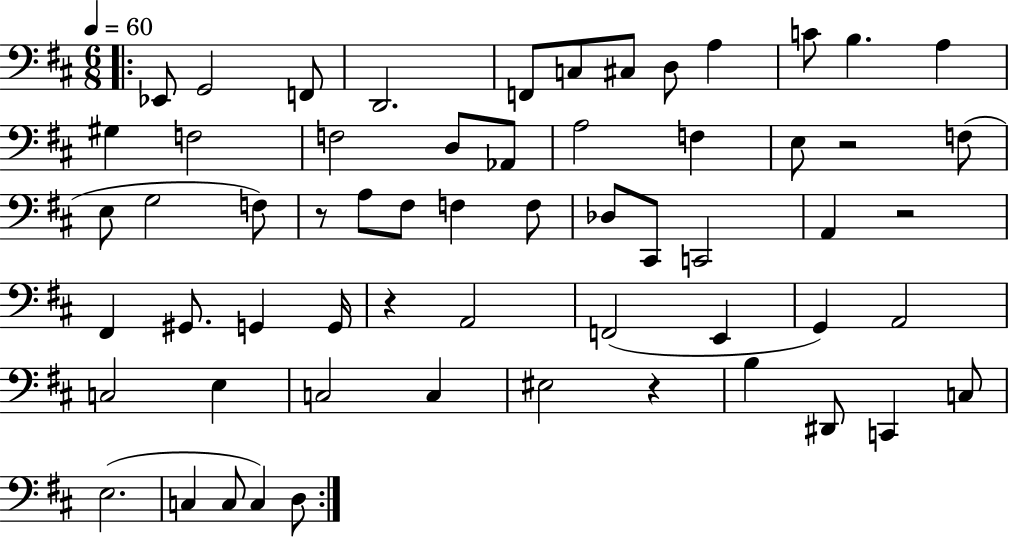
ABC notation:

X:1
T:
M:6/8
L:1/8
Q:1/4=60
K:D clef=bass
|: _E,, G,,4 =F,, | D,,6 | =F,, =C, ^C, D, A,2 | =C B,3 A,2 |
^G,2 =F,4 | =F,4 D, _A,, | A,4 =F,2 | E, z4 (=F, |
E, G,4 =F,) | z A, F, =F,2 =F, | _D, C,, =C,,4 | A,,2 z4 |
F,,2 ^G,,3/2 =G,,2 =G,,/2 | z2 A,,4 | (=F,,4 E,,2 | G,,2) A,,4 |
=C,4 E,2 | =C,4 =C,2 | ^E,4 z2 | B,2 ^D,, =C,,2 =C, |
(E,6 | =C,2 =C, =C,2) D, :|